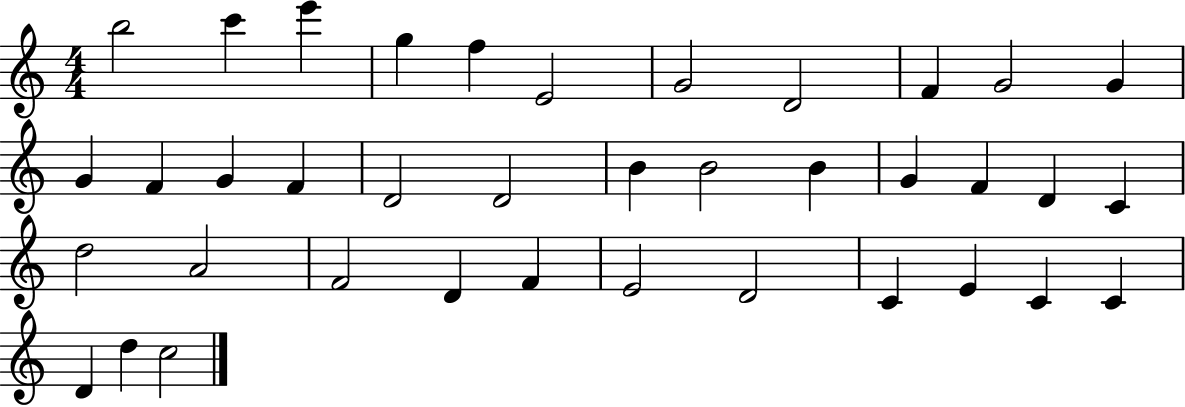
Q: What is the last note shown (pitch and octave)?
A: C5